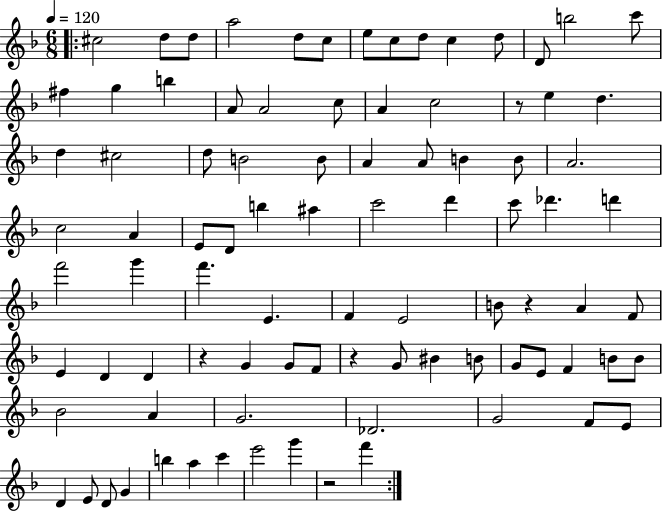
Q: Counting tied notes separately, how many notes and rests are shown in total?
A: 90